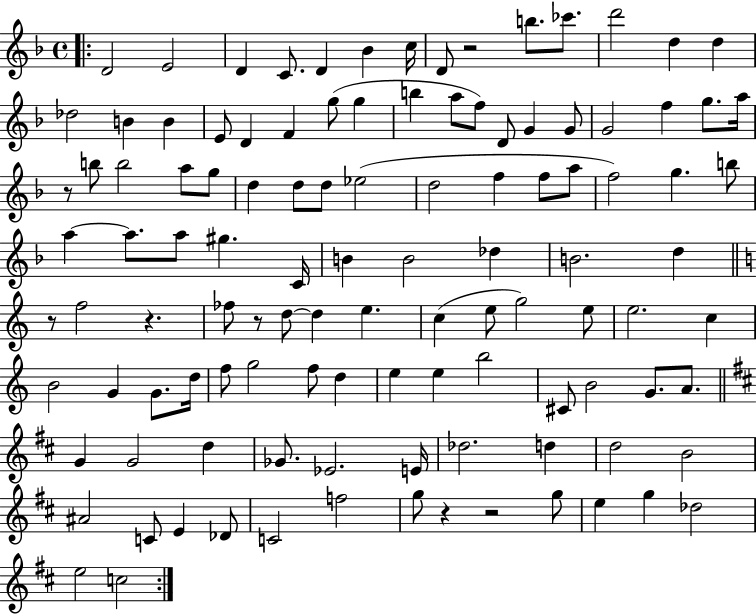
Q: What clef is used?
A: treble